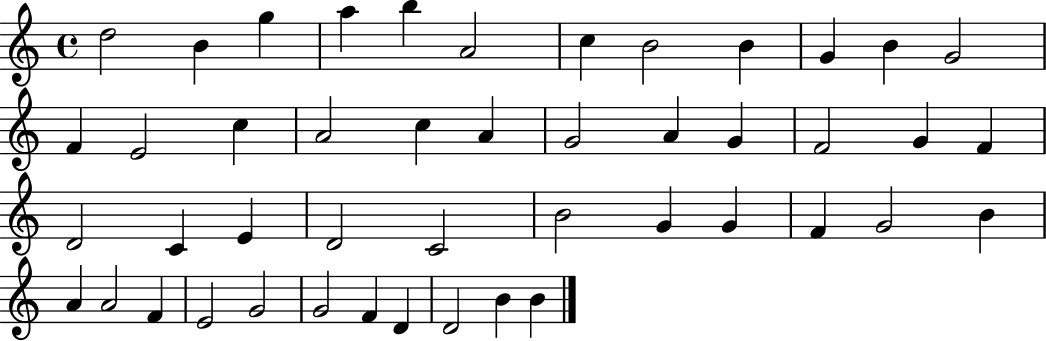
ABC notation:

X:1
T:
M:C
L:1/8
K:C
d4 B2 g2 | a2 b2 A4 | c2 B4 B2 | G2 B2 G4 |
F2 E4 c2 | A4 c2 A2 | G4 A2 G2 | F4 G2 F2 |
D4 C2 E2 | D4 C4 | B4 G2 G2 | F2 G4 B2 |
A2 A4 F2 | E4 G4 | G4 F2 D2 | D4 B2 B2 |]